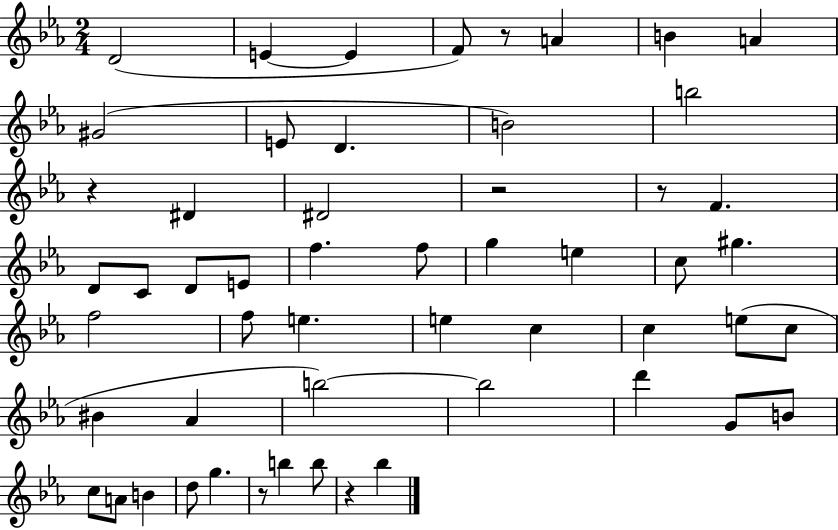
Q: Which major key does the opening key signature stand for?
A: Eb major